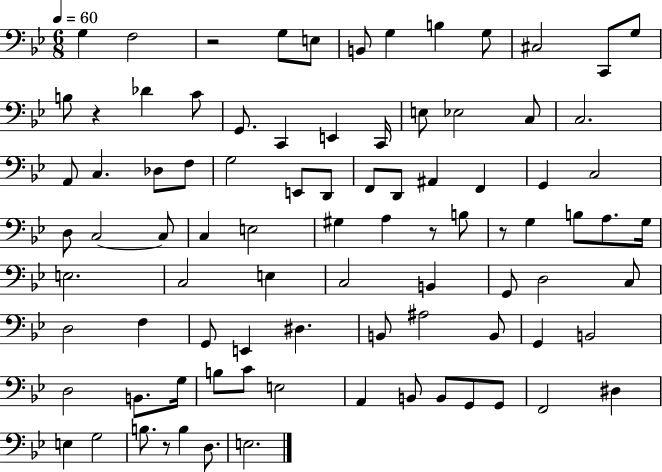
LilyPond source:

{
  \clef bass
  \numericTimeSignature
  \time 6/8
  \key bes \major
  \tempo 4 = 60
  g4 f2 | r2 g8 e8 | b,8 g4 b4 g8 | cis2 c,8 g8 | \break b8 r4 des'4 c'8 | g,8. c,4 e,4 c,16 | e8 ees2 c8 | c2. | \break a,8 c4. des8 f8 | g2 e,8 d,8 | f,8 d,8 ais,4 f,4 | g,4 c2 | \break d8 c2~ c8 | c4 e2 | gis4 a4 r8 b8 | r8 g4 b8 a8. g16 | \break e2. | c2 e4 | c2 b,4 | g,8 d2 c8 | \break d2 f4 | g,8 e,4 dis4. | b,8 ais2 b,8 | g,4 b,2 | \break d2 b,8. g16 | b8 c'8 e2 | a,4 b,8 b,8 g,8 g,8 | f,2 dis4 | \break e4 g2 | b8. r8 b4 d8. | e2. | \bar "|."
}